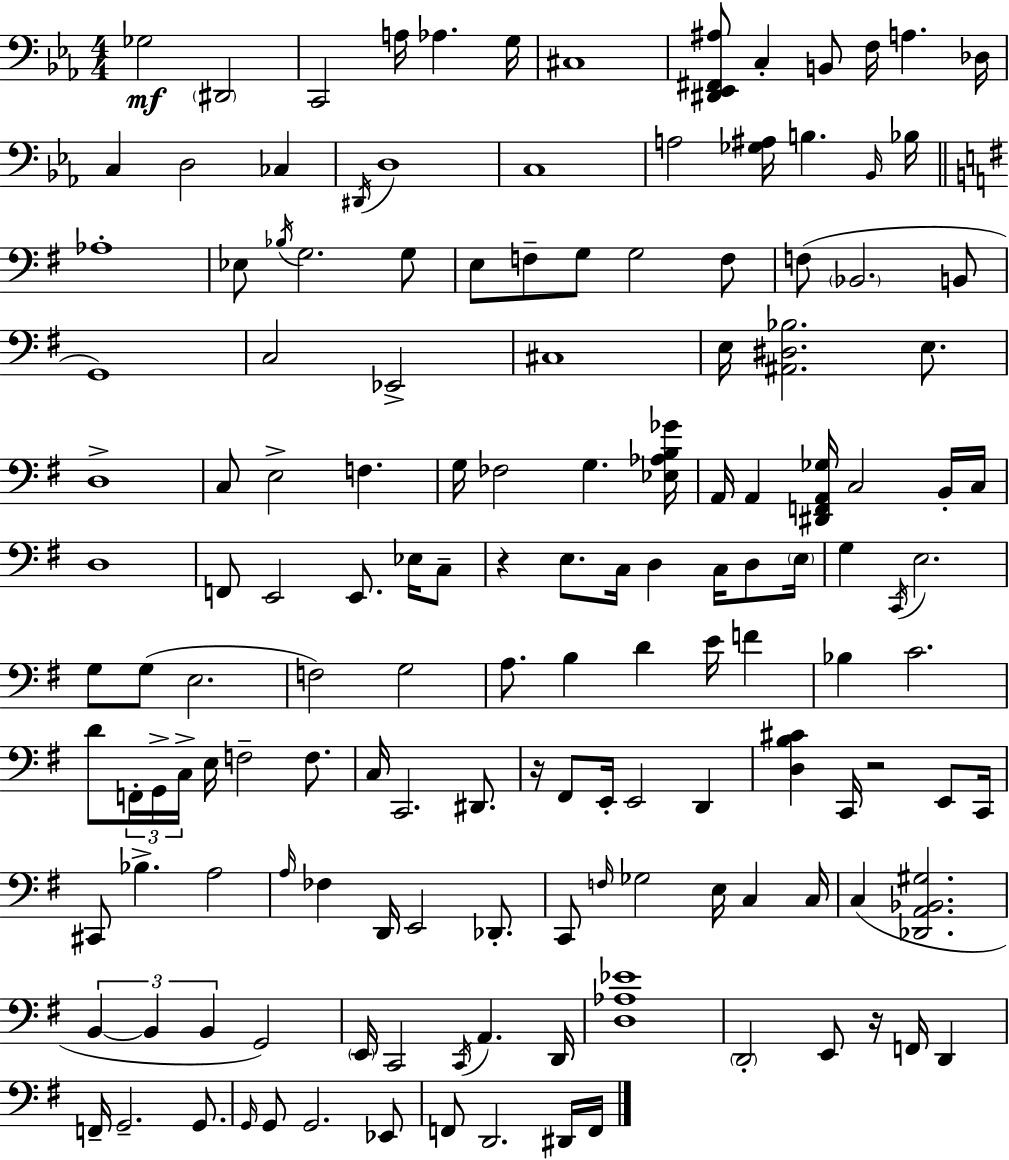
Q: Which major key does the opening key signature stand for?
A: Eb major